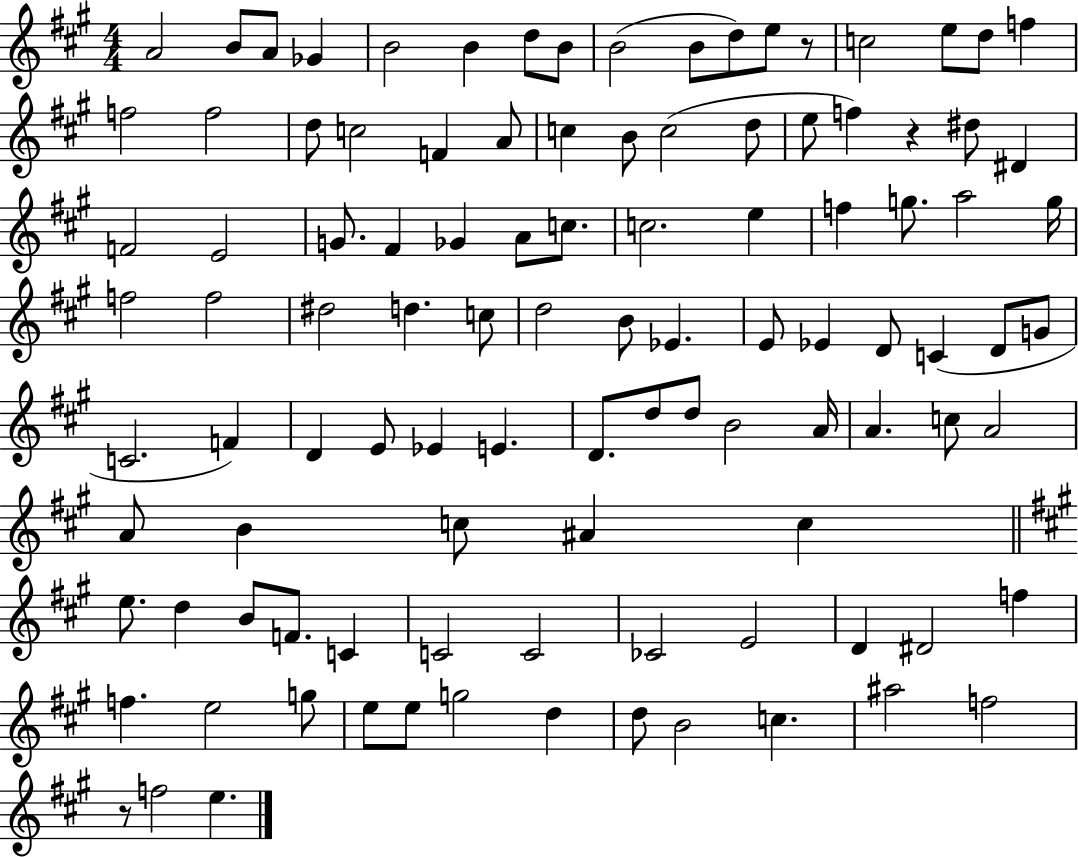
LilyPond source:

{
  \clef treble
  \numericTimeSignature
  \time 4/4
  \key a \major
  a'2 b'8 a'8 ges'4 | b'2 b'4 d''8 b'8 | b'2( b'8 d''8) e''8 r8 | c''2 e''8 d''8 f''4 | \break f''2 f''2 | d''8 c''2 f'4 a'8 | c''4 b'8 c''2( d''8 | e''8 f''4) r4 dis''8 dis'4 | \break f'2 e'2 | g'8. fis'4 ges'4 a'8 c''8. | c''2. e''4 | f''4 g''8. a''2 g''16 | \break f''2 f''2 | dis''2 d''4. c''8 | d''2 b'8 ees'4. | e'8 ees'4 d'8 c'4( d'8 g'8 | \break c'2. f'4) | d'4 e'8 ees'4 e'4. | d'8. d''8 d''8 b'2 a'16 | a'4. c''8 a'2 | \break a'8 b'4 c''8 ais'4 c''4 | \bar "||" \break \key a \major e''8. d''4 b'8 f'8. c'4 | c'2 c'2 | ces'2 e'2 | d'4 dis'2 f''4 | \break f''4. e''2 g''8 | e''8 e''8 g''2 d''4 | d''8 b'2 c''4. | ais''2 f''2 | \break r8 f''2 e''4. | \bar "|."
}